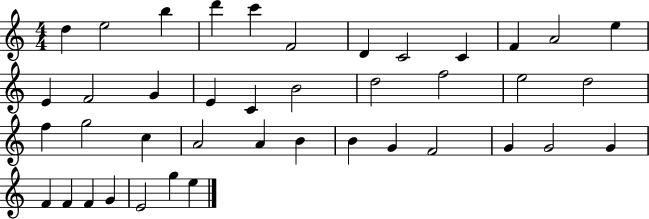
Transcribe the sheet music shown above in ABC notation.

X:1
T:
M:4/4
L:1/8
K:C
d2 e4 b2 | d'2 c'2 F4 | D2 C4 C2 | F2 A4 e2 |
E2 F4 G2 | E2 C2 B4 | d4 f4 | e4 d4 |
f2 g4 c2 | A4 A2 B2 | B2 G2 F4 | G2 G4 G2 |
F2 F2 F2 G2 | E4 g2 e2 |]